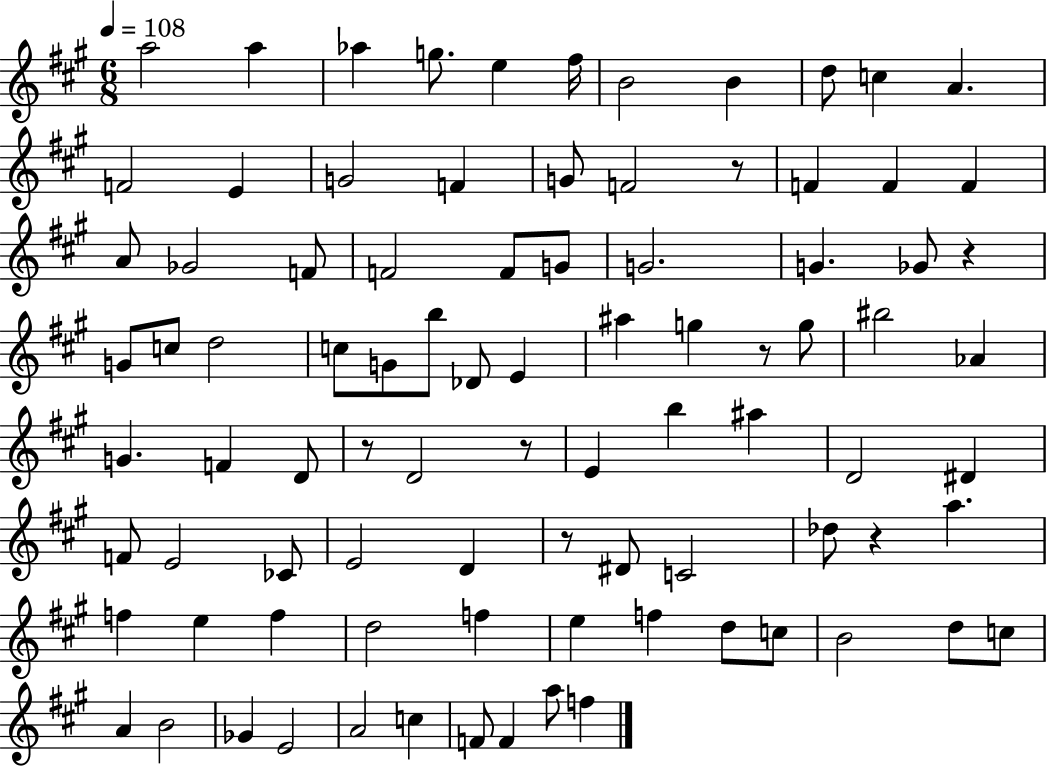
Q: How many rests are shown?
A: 7